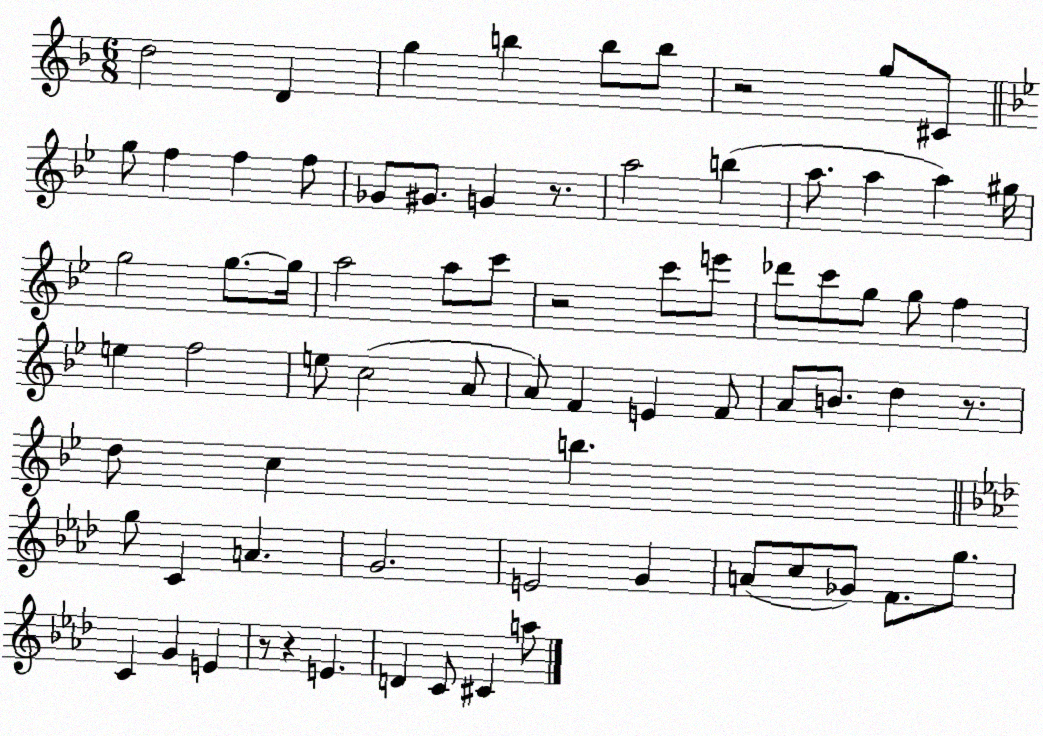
X:1
T:
M:6/8
L:1/8
K:F
d4 D2 | g2 =b2 =b =b | z4 g ^C ||
K:Bb
g f2 f2 f | _G ^G3/2 =G2 z3/2 | a4 (=b2 | a3/2 a2 a2) ^g/2 |
g4 g3/2- g/2 | a4 a c' | z4 c' =e' | _d' c' g g f2 |
=e2 f4 | =e (c4 A | A) F2 =E2 F | A =B3/2 d2 z3/2 |
d c2 =b3 ||
K:Fm
g C2 =A3 | G6 | =E4 G2 | (=A c _G) F3/2 =g3/2 |
C2 G2 =E2 | z z2 =E3 | =D2 C ^C2 =a |]